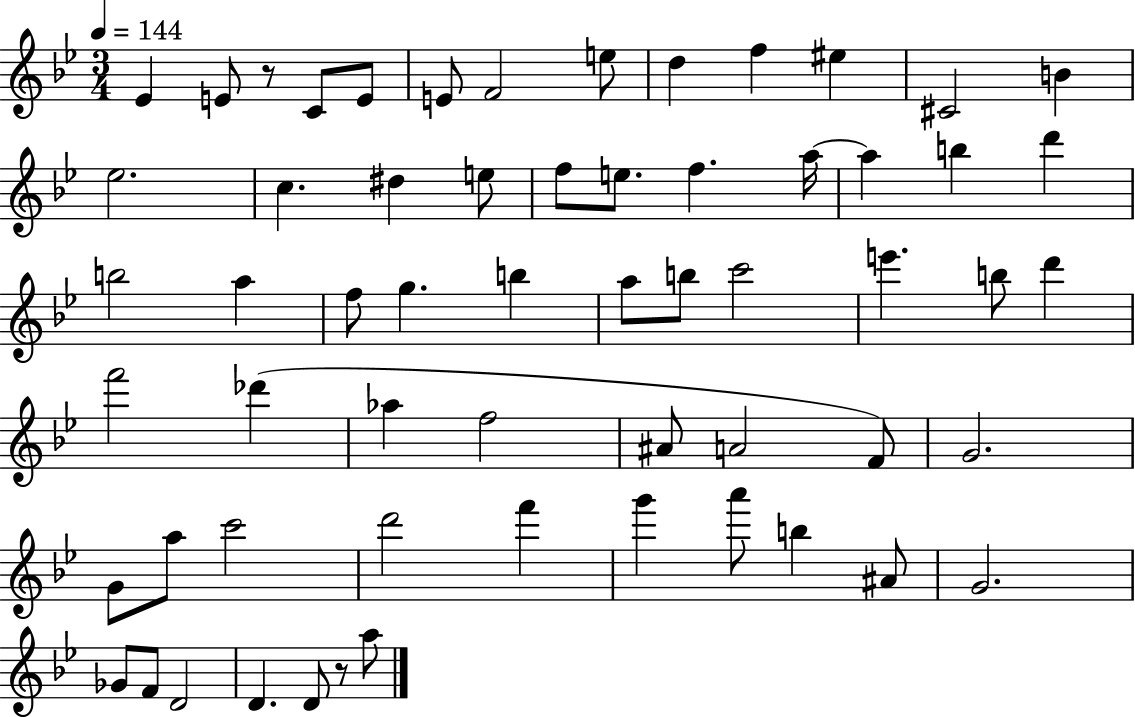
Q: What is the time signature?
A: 3/4